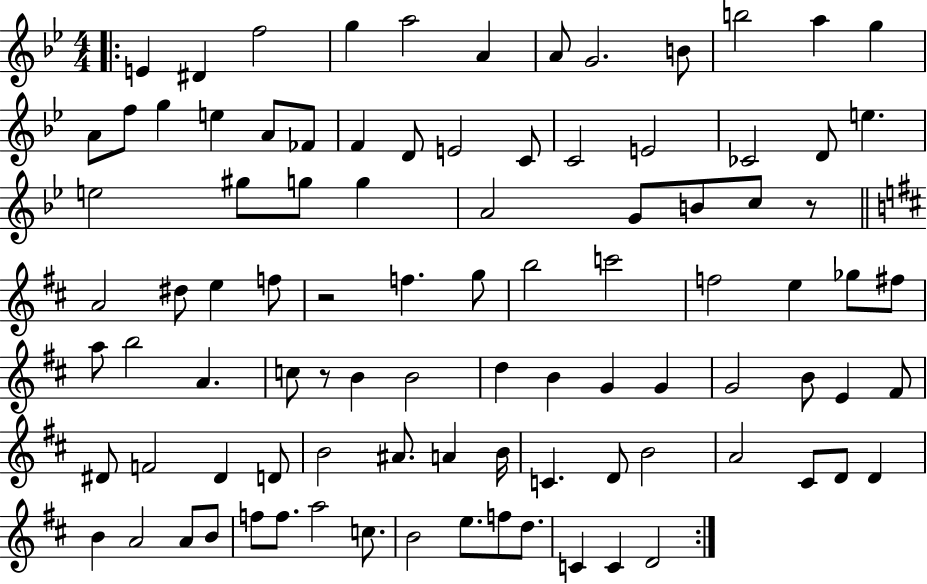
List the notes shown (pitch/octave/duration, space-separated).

E4/q D#4/q F5/h G5/q A5/h A4/q A4/e G4/h. B4/e B5/h A5/q G5/q A4/e F5/e G5/q E5/q A4/e Fb4/e F4/q D4/e E4/h C4/e C4/h E4/h Cb4/h D4/e E5/q. E5/h G#5/e G5/e G5/q A4/h G4/e B4/e C5/e R/e A4/h D#5/e E5/q F5/e R/h F5/q. G5/e B5/h C6/h F5/h E5/q Gb5/e F#5/e A5/e B5/h A4/q. C5/e R/e B4/q B4/h D5/q B4/q G4/q G4/q G4/h B4/e E4/q F#4/e D#4/e F4/h D#4/q D4/e B4/h A#4/e. A4/q B4/s C4/q. D4/e B4/h A4/h C#4/e D4/e D4/q B4/q A4/h A4/e B4/e F5/e F5/e. A5/h C5/e. B4/h E5/e. F5/e D5/e. C4/q C4/q D4/h